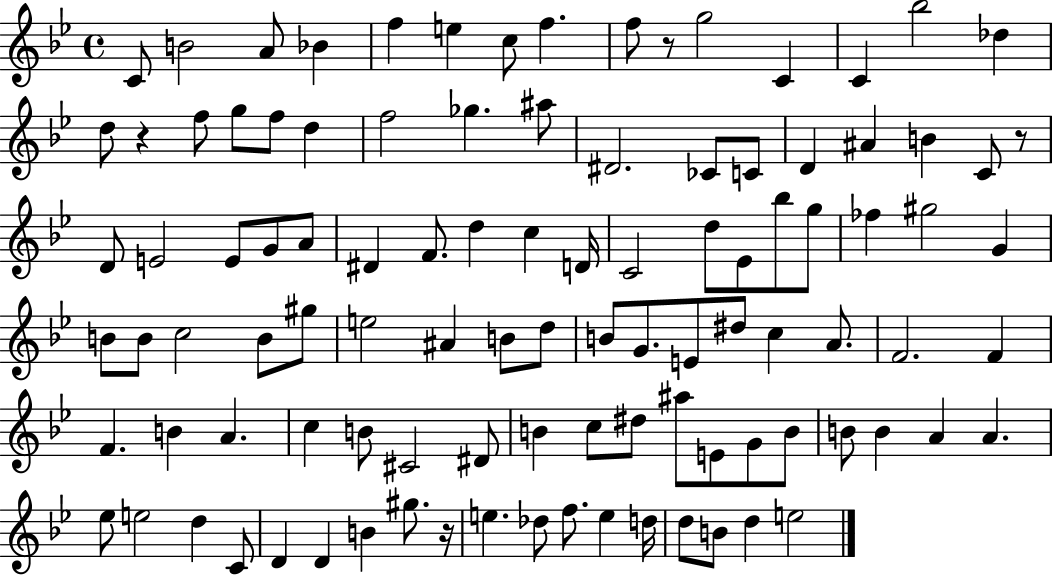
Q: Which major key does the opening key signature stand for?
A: Bb major